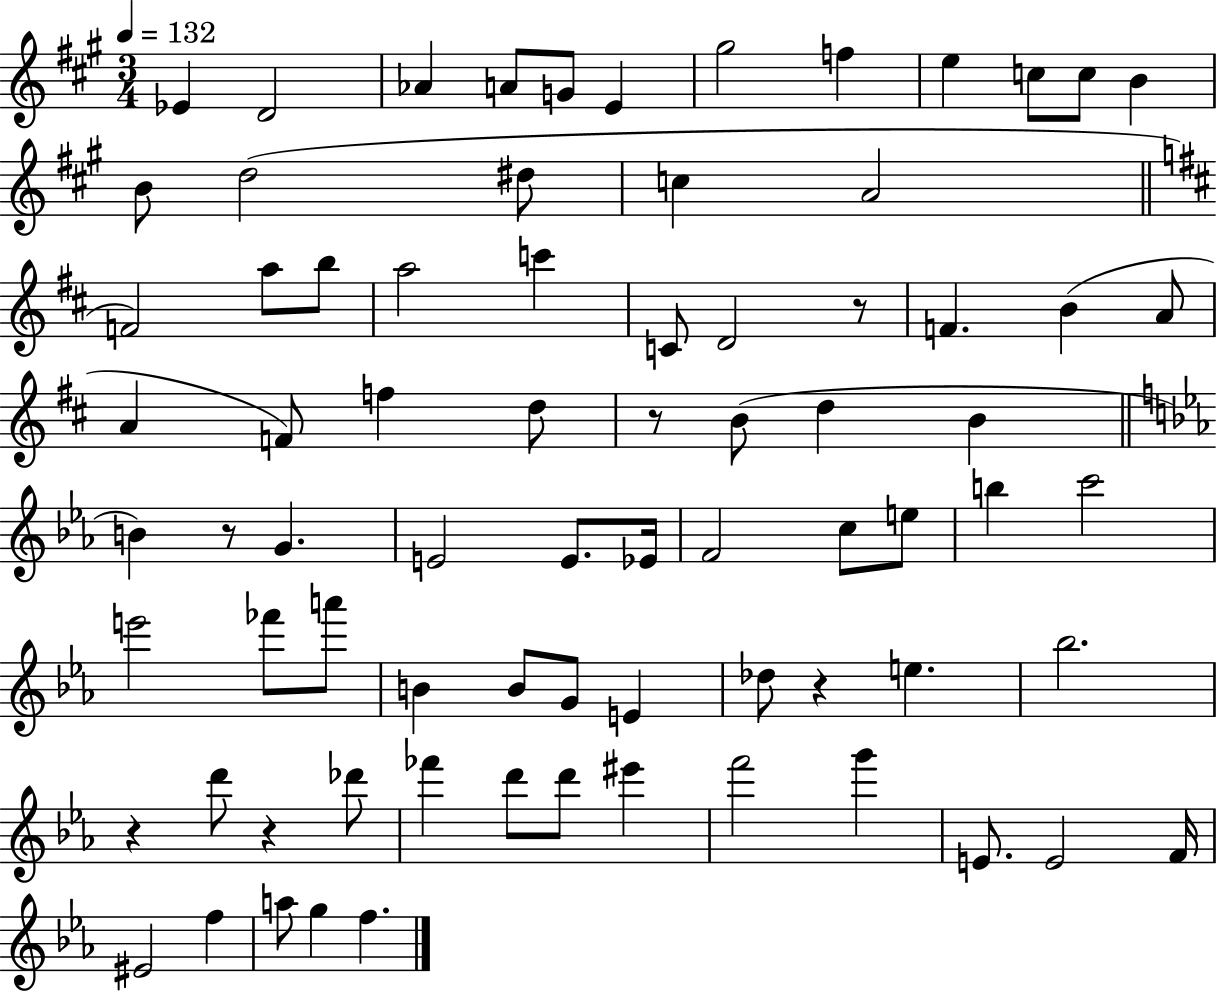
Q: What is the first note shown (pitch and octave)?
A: Eb4